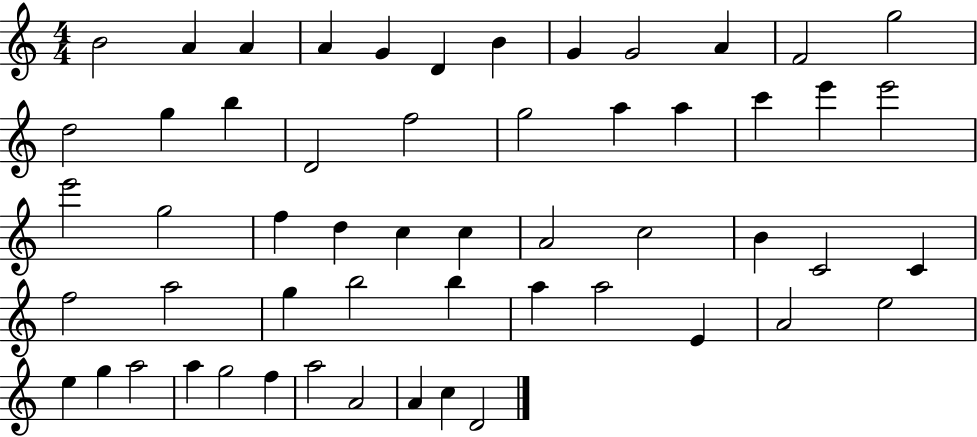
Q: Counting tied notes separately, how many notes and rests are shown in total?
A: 55